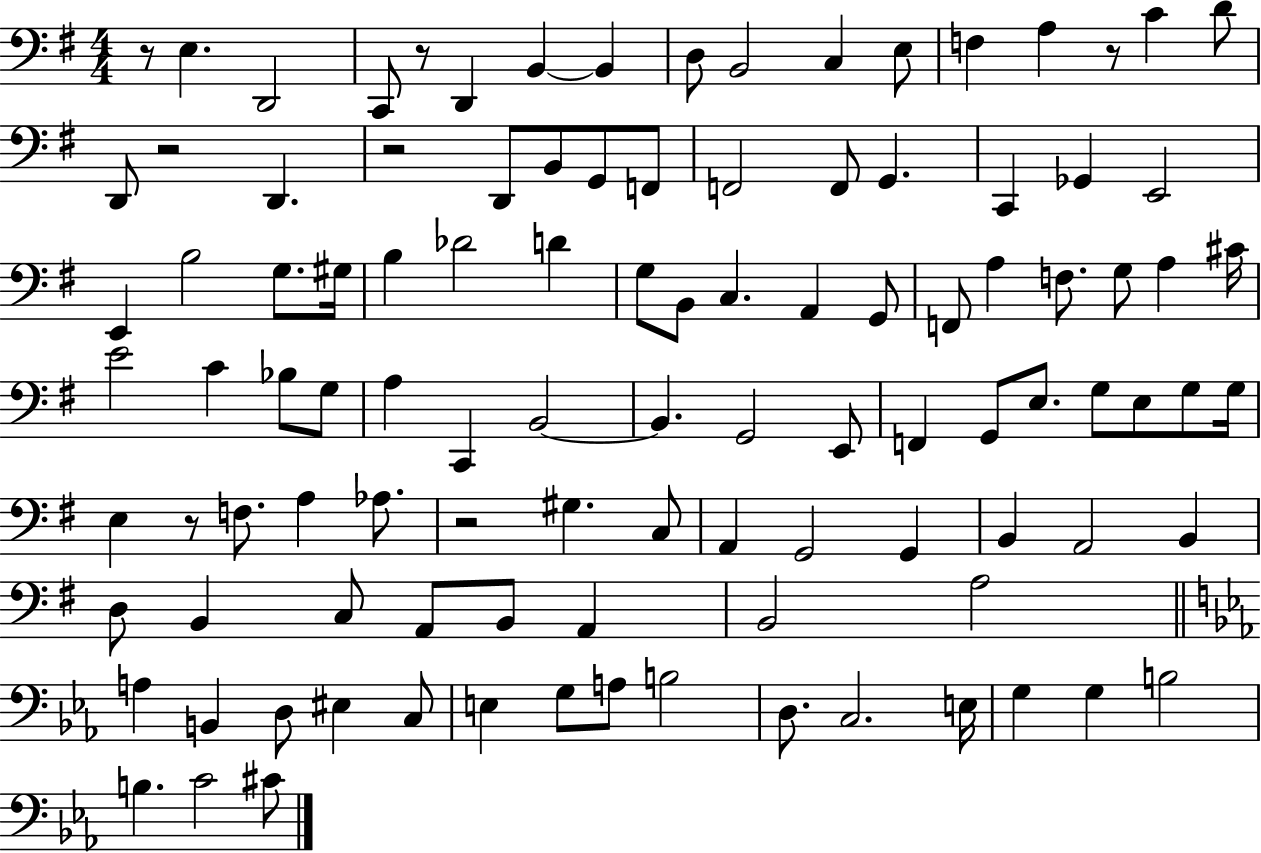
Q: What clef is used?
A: bass